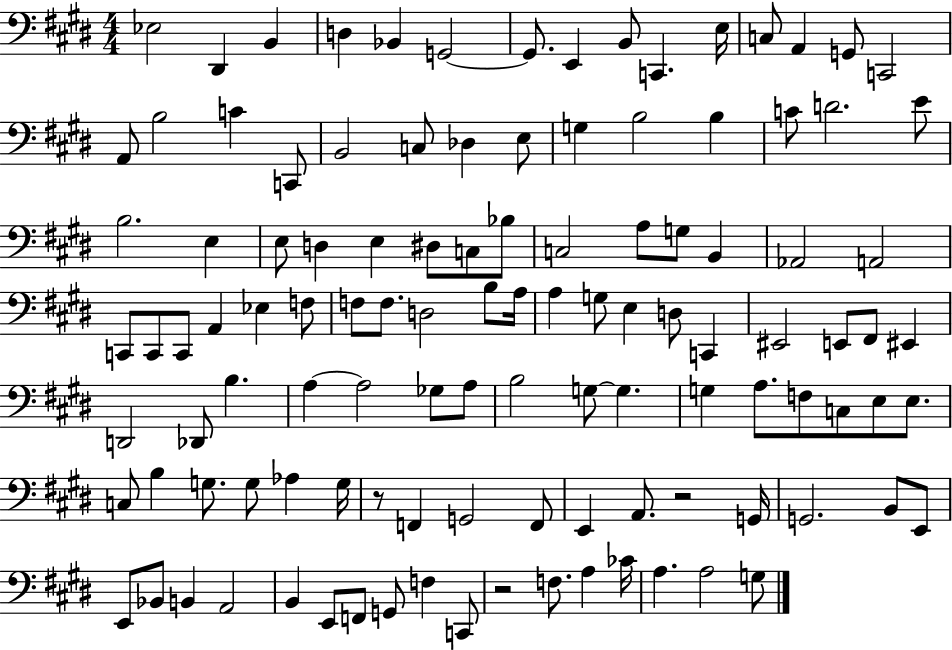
Eb3/h D#2/q B2/q D3/q Bb2/q G2/h G2/e. E2/q B2/e C2/q. E3/s C3/e A2/q G2/e C2/h A2/e B3/h C4/q C2/e B2/h C3/e Db3/q E3/e G3/q B3/h B3/q C4/e D4/h. E4/e B3/h. E3/q E3/e D3/q E3/q D#3/e C3/e Bb3/e C3/h A3/e G3/e B2/q Ab2/h A2/h C2/e C2/e C2/e A2/q Eb3/q F3/e F3/e F3/e. D3/h B3/e A3/s A3/q G3/e E3/q D3/e C2/q E#2/h E2/e F#2/e E#2/q D2/h Db2/e B3/q. A3/q A3/h Gb3/e A3/e B3/h G3/e G3/q. G3/q A3/e. F3/e C3/e E3/e E3/e. C3/e B3/q G3/e. G3/e Ab3/q G3/s R/e F2/q G2/h F2/e E2/q A2/e. R/h G2/s G2/h. B2/e E2/e E2/e Bb2/e B2/q A2/h B2/q E2/e F2/e G2/e F3/q C2/e R/h F3/e. A3/q Cb4/s A3/q. A3/h G3/e